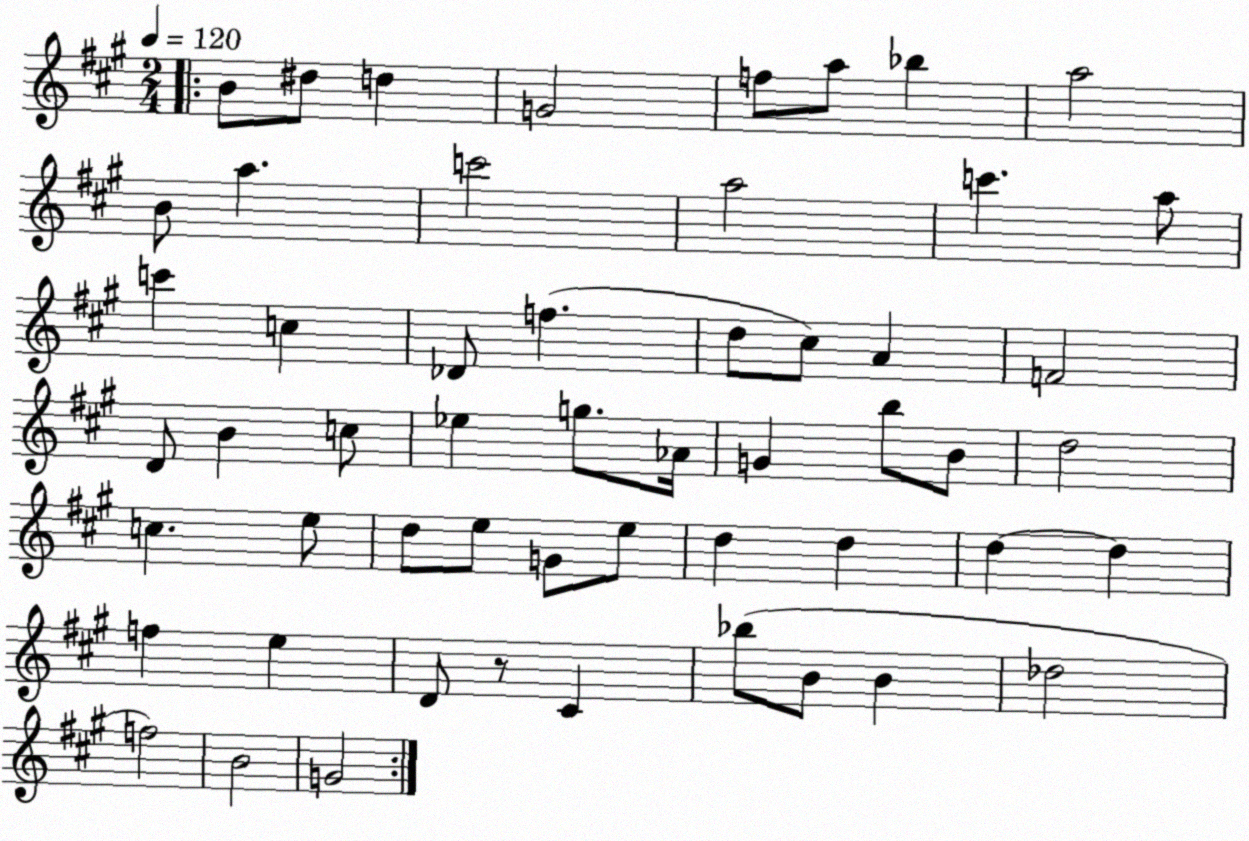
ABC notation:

X:1
T:
M:2/4
L:1/8
Q:1/4=120
K:A
|: B ^d =d2 | =G4 | =f a _b2 | a4 |
B a3 | =c'4 | a4 | =c'3 a |
=c'2 =c2 | _D (=f3 | d c) A2 | =F4 |
D B2 =c | _e2 =g3/2 _A/2 | =G2 b B | d4 |
=c3 e | d e =G e | d2 d2 | d2- d2 |
=f2 e2 | D z C2 | (_b =B =B2 | _d4 |
=f4) | B4 | =G4 :|